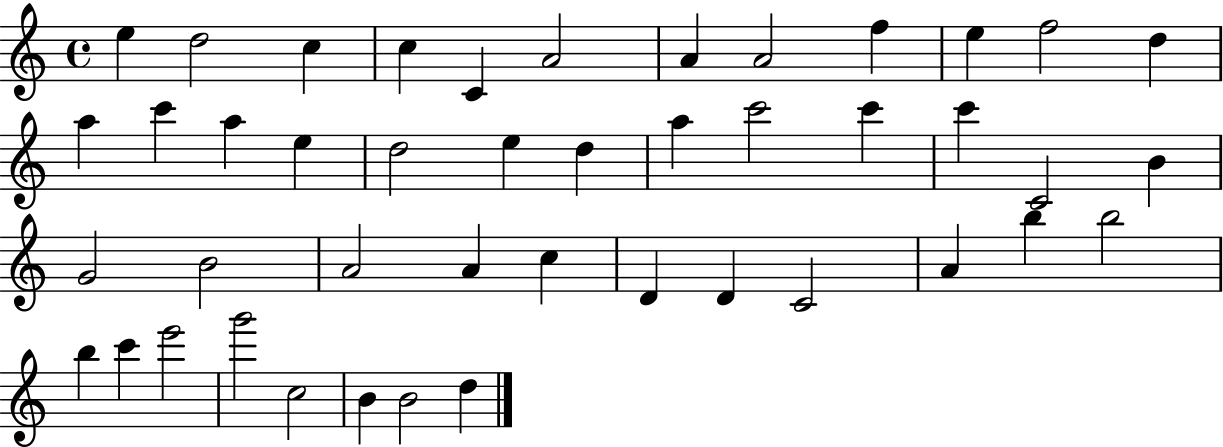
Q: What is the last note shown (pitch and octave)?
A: D5